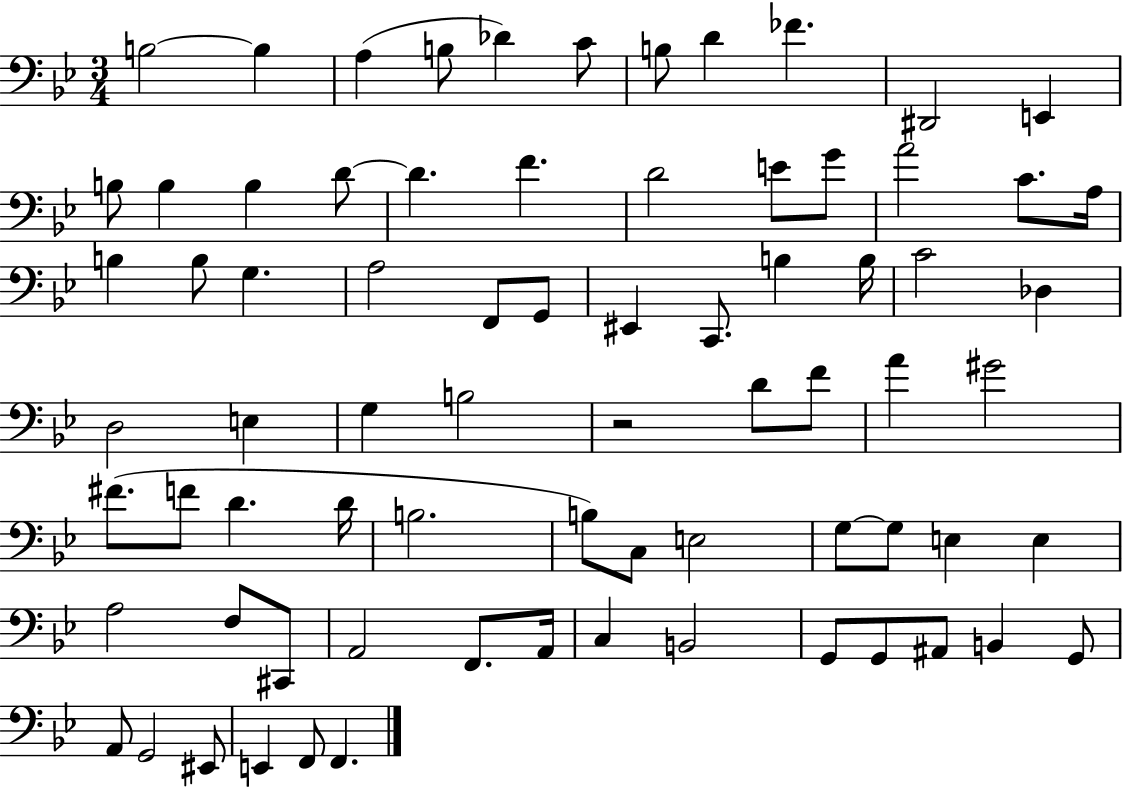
X:1
T:
M:3/4
L:1/8
K:Bb clef=bass
=B,4- =B,2 | (A,2 =B, _D2) C | =B, D2 _F3 | ^D,,4 =E,,2 |
=B, =B,2 =B,2 D- | D3 F3 | D4 =E G | A4 C3/2 A,/2 |
=B,2 =B, G,3 | A,4 F,, G,, | ^E,,2 C,,3/2 =B,2 =B,/2 | C4 _D,2 |
D,4 =E,2 | G,2 =B,4 | z4 D F | A2 ^G4 |
(^F3/2 =F D3 D/2 | =B,6 | =B,) C, =E,4 | G,- G, =E,2 =E,2 |
A,4 F, ^C,, | A,,4 F,,3/2 A,,/2 | C,2 =B,,4 | G,, G,, ^A,, =B,,2 G,, |
A,, G,,4 ^E,, | =E,,2 F,, F,,3 |]